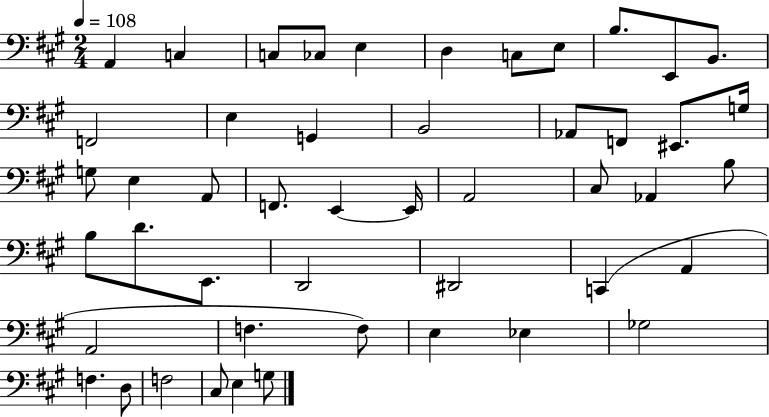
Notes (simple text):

A2/q C3/q C3/e Cb3/e E3/q D3/q C3/e E3/e B3/e. E2/e B2/e. F2/h E3/q G2/q B2/h Ab2/e F2/e E#2/e. G3/s G3/e E3/q A2/e F2/e. E2/q E2/s A2/h C#3/e Ab2/q B3/e B3/e D4/e. E2/e. D2/h D#2/h C2/q A2/q A2/h F3/q. F3/e E3/q Eb3/q Gb3/h F3/q. D3/e F3/h C#3/e E3/q G3/e